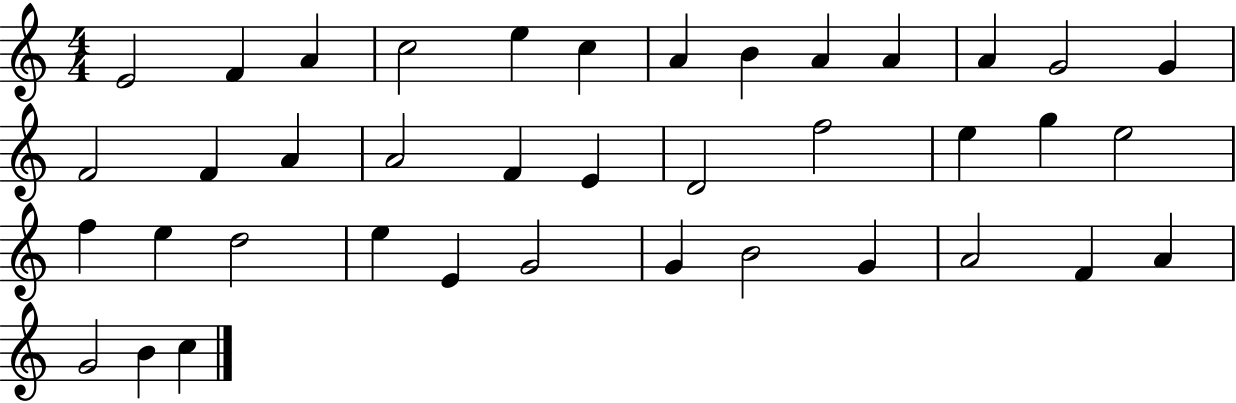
E4/h F4/q A4/q C5/h E5/q C5/q A4/q B4/q A4/q A4/q A4/q G4/h G4/q F4/h F4/q A4/q A4/h F4/q E4/q D4/h F5/h E5/q G5/q E5/h F5/q E5/q D5/h E5/q E4/q G4/h G4/q B4/h G4/q A4/h F4/q A4/q G4/h B4/q C5/q